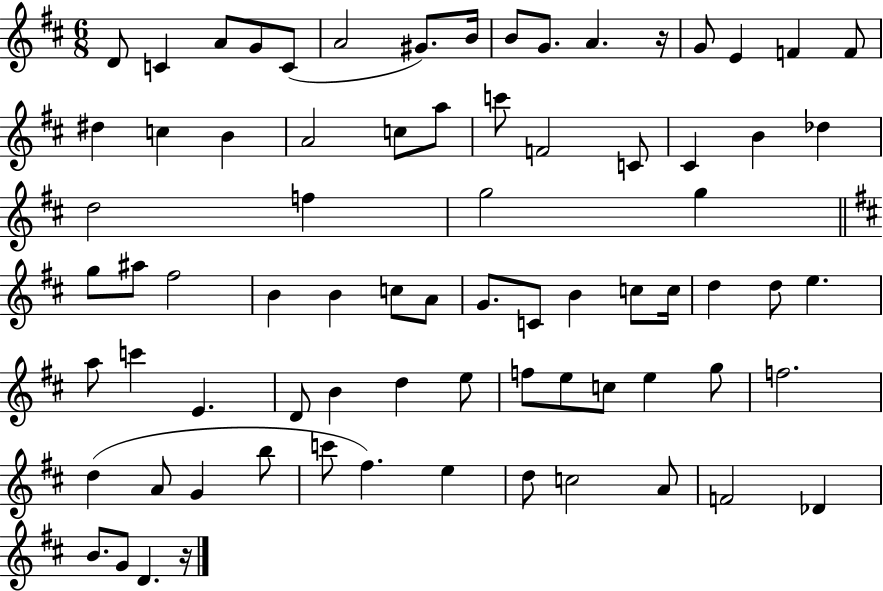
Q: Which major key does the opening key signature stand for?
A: D major